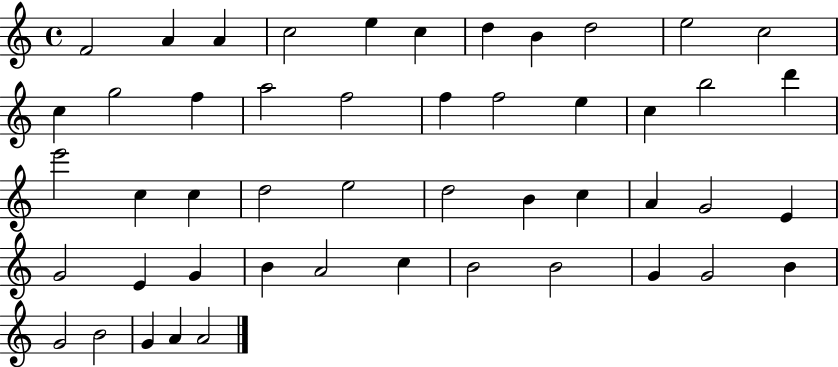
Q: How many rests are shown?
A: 0